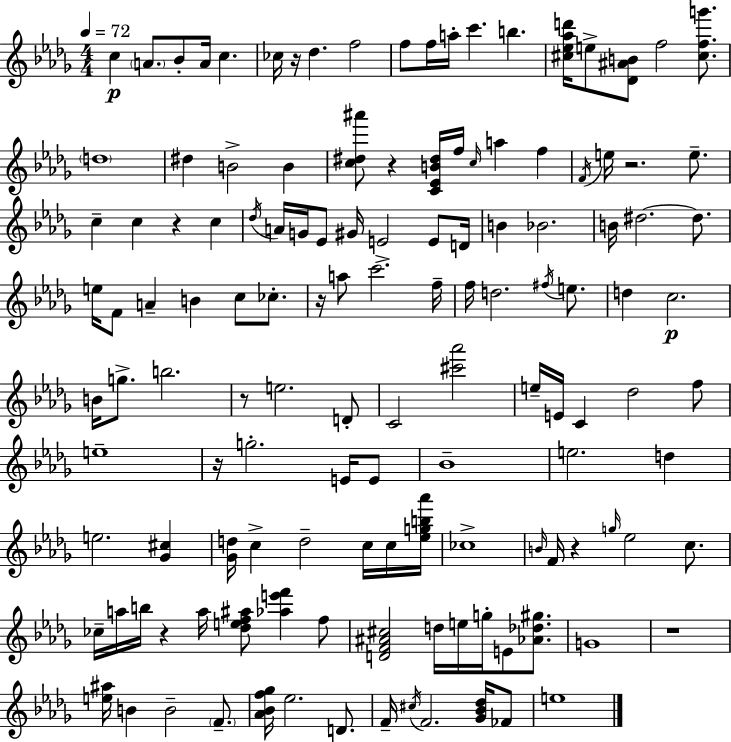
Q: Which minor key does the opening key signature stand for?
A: Bb minor